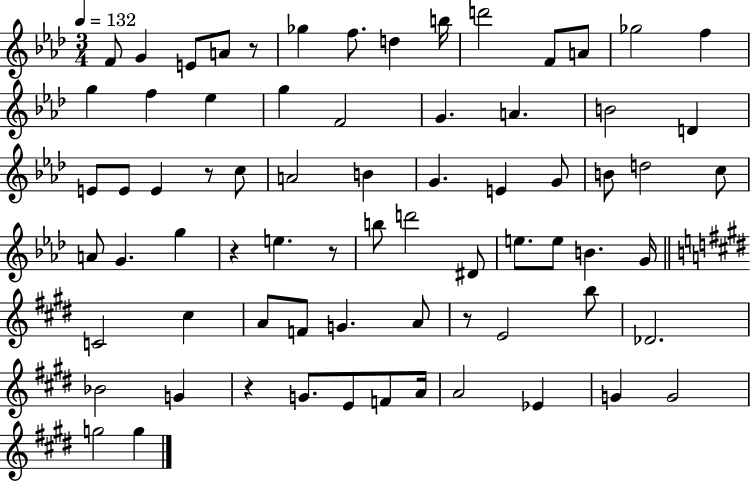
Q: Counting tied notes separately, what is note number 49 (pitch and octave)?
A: F4